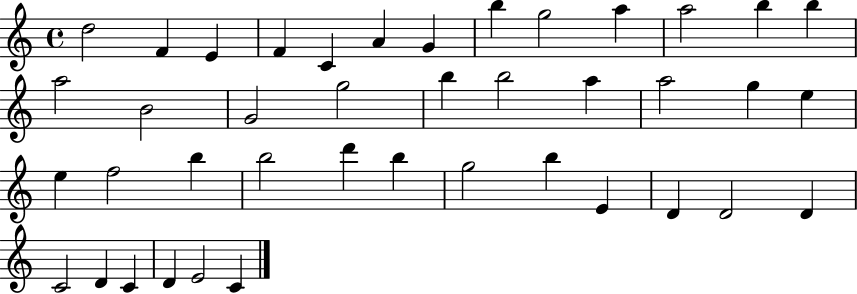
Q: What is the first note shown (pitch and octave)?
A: D5